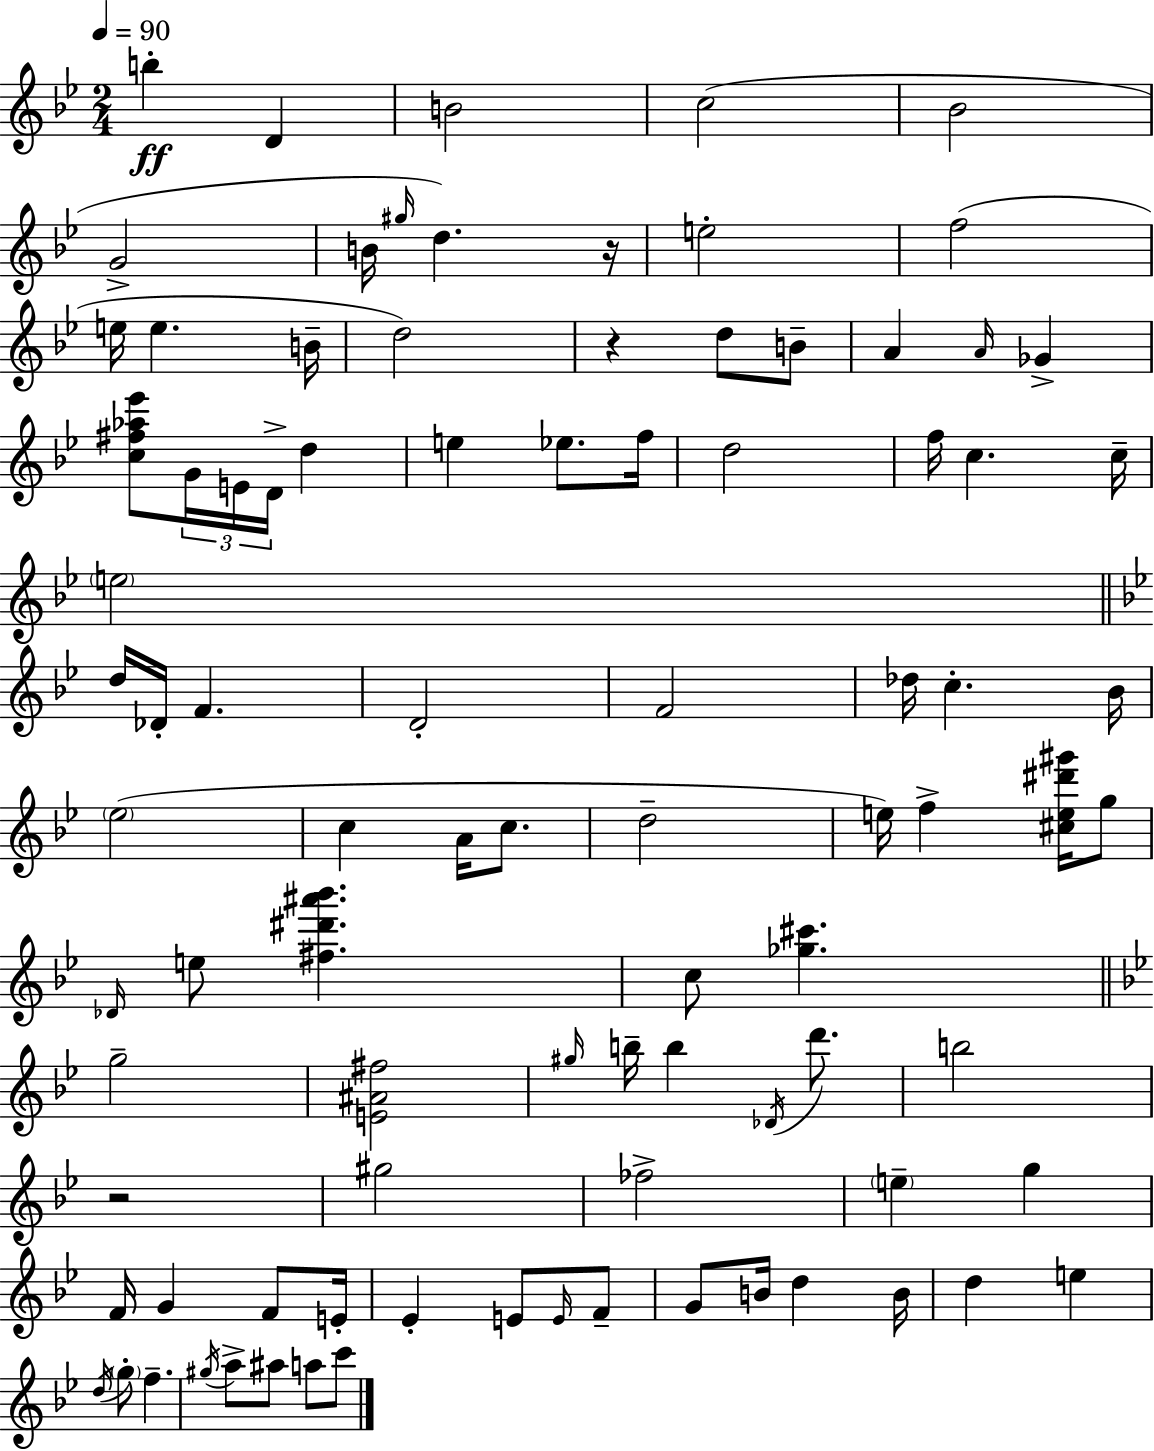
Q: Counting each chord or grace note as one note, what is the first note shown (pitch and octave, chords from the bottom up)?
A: B5